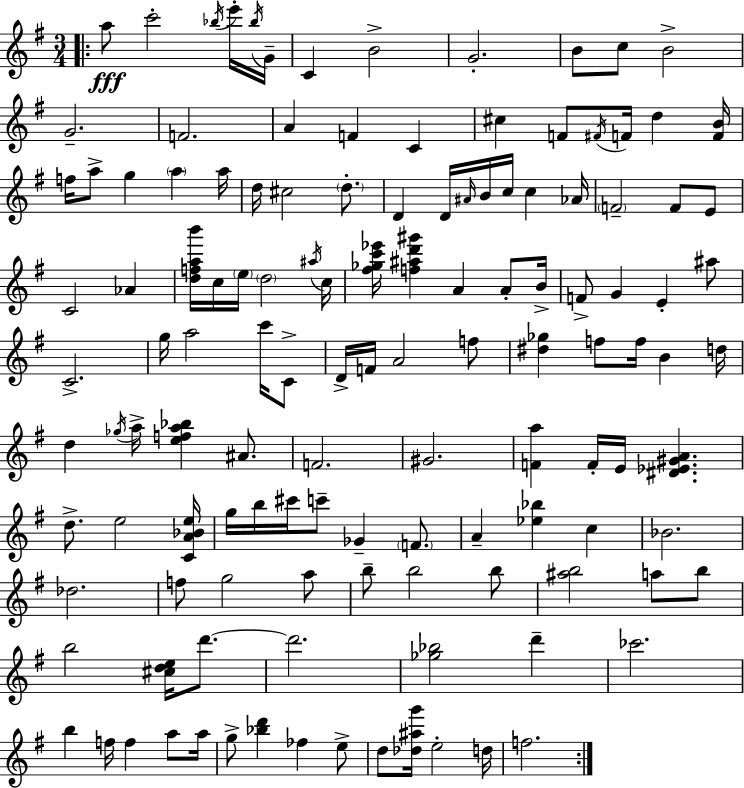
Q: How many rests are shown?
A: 0